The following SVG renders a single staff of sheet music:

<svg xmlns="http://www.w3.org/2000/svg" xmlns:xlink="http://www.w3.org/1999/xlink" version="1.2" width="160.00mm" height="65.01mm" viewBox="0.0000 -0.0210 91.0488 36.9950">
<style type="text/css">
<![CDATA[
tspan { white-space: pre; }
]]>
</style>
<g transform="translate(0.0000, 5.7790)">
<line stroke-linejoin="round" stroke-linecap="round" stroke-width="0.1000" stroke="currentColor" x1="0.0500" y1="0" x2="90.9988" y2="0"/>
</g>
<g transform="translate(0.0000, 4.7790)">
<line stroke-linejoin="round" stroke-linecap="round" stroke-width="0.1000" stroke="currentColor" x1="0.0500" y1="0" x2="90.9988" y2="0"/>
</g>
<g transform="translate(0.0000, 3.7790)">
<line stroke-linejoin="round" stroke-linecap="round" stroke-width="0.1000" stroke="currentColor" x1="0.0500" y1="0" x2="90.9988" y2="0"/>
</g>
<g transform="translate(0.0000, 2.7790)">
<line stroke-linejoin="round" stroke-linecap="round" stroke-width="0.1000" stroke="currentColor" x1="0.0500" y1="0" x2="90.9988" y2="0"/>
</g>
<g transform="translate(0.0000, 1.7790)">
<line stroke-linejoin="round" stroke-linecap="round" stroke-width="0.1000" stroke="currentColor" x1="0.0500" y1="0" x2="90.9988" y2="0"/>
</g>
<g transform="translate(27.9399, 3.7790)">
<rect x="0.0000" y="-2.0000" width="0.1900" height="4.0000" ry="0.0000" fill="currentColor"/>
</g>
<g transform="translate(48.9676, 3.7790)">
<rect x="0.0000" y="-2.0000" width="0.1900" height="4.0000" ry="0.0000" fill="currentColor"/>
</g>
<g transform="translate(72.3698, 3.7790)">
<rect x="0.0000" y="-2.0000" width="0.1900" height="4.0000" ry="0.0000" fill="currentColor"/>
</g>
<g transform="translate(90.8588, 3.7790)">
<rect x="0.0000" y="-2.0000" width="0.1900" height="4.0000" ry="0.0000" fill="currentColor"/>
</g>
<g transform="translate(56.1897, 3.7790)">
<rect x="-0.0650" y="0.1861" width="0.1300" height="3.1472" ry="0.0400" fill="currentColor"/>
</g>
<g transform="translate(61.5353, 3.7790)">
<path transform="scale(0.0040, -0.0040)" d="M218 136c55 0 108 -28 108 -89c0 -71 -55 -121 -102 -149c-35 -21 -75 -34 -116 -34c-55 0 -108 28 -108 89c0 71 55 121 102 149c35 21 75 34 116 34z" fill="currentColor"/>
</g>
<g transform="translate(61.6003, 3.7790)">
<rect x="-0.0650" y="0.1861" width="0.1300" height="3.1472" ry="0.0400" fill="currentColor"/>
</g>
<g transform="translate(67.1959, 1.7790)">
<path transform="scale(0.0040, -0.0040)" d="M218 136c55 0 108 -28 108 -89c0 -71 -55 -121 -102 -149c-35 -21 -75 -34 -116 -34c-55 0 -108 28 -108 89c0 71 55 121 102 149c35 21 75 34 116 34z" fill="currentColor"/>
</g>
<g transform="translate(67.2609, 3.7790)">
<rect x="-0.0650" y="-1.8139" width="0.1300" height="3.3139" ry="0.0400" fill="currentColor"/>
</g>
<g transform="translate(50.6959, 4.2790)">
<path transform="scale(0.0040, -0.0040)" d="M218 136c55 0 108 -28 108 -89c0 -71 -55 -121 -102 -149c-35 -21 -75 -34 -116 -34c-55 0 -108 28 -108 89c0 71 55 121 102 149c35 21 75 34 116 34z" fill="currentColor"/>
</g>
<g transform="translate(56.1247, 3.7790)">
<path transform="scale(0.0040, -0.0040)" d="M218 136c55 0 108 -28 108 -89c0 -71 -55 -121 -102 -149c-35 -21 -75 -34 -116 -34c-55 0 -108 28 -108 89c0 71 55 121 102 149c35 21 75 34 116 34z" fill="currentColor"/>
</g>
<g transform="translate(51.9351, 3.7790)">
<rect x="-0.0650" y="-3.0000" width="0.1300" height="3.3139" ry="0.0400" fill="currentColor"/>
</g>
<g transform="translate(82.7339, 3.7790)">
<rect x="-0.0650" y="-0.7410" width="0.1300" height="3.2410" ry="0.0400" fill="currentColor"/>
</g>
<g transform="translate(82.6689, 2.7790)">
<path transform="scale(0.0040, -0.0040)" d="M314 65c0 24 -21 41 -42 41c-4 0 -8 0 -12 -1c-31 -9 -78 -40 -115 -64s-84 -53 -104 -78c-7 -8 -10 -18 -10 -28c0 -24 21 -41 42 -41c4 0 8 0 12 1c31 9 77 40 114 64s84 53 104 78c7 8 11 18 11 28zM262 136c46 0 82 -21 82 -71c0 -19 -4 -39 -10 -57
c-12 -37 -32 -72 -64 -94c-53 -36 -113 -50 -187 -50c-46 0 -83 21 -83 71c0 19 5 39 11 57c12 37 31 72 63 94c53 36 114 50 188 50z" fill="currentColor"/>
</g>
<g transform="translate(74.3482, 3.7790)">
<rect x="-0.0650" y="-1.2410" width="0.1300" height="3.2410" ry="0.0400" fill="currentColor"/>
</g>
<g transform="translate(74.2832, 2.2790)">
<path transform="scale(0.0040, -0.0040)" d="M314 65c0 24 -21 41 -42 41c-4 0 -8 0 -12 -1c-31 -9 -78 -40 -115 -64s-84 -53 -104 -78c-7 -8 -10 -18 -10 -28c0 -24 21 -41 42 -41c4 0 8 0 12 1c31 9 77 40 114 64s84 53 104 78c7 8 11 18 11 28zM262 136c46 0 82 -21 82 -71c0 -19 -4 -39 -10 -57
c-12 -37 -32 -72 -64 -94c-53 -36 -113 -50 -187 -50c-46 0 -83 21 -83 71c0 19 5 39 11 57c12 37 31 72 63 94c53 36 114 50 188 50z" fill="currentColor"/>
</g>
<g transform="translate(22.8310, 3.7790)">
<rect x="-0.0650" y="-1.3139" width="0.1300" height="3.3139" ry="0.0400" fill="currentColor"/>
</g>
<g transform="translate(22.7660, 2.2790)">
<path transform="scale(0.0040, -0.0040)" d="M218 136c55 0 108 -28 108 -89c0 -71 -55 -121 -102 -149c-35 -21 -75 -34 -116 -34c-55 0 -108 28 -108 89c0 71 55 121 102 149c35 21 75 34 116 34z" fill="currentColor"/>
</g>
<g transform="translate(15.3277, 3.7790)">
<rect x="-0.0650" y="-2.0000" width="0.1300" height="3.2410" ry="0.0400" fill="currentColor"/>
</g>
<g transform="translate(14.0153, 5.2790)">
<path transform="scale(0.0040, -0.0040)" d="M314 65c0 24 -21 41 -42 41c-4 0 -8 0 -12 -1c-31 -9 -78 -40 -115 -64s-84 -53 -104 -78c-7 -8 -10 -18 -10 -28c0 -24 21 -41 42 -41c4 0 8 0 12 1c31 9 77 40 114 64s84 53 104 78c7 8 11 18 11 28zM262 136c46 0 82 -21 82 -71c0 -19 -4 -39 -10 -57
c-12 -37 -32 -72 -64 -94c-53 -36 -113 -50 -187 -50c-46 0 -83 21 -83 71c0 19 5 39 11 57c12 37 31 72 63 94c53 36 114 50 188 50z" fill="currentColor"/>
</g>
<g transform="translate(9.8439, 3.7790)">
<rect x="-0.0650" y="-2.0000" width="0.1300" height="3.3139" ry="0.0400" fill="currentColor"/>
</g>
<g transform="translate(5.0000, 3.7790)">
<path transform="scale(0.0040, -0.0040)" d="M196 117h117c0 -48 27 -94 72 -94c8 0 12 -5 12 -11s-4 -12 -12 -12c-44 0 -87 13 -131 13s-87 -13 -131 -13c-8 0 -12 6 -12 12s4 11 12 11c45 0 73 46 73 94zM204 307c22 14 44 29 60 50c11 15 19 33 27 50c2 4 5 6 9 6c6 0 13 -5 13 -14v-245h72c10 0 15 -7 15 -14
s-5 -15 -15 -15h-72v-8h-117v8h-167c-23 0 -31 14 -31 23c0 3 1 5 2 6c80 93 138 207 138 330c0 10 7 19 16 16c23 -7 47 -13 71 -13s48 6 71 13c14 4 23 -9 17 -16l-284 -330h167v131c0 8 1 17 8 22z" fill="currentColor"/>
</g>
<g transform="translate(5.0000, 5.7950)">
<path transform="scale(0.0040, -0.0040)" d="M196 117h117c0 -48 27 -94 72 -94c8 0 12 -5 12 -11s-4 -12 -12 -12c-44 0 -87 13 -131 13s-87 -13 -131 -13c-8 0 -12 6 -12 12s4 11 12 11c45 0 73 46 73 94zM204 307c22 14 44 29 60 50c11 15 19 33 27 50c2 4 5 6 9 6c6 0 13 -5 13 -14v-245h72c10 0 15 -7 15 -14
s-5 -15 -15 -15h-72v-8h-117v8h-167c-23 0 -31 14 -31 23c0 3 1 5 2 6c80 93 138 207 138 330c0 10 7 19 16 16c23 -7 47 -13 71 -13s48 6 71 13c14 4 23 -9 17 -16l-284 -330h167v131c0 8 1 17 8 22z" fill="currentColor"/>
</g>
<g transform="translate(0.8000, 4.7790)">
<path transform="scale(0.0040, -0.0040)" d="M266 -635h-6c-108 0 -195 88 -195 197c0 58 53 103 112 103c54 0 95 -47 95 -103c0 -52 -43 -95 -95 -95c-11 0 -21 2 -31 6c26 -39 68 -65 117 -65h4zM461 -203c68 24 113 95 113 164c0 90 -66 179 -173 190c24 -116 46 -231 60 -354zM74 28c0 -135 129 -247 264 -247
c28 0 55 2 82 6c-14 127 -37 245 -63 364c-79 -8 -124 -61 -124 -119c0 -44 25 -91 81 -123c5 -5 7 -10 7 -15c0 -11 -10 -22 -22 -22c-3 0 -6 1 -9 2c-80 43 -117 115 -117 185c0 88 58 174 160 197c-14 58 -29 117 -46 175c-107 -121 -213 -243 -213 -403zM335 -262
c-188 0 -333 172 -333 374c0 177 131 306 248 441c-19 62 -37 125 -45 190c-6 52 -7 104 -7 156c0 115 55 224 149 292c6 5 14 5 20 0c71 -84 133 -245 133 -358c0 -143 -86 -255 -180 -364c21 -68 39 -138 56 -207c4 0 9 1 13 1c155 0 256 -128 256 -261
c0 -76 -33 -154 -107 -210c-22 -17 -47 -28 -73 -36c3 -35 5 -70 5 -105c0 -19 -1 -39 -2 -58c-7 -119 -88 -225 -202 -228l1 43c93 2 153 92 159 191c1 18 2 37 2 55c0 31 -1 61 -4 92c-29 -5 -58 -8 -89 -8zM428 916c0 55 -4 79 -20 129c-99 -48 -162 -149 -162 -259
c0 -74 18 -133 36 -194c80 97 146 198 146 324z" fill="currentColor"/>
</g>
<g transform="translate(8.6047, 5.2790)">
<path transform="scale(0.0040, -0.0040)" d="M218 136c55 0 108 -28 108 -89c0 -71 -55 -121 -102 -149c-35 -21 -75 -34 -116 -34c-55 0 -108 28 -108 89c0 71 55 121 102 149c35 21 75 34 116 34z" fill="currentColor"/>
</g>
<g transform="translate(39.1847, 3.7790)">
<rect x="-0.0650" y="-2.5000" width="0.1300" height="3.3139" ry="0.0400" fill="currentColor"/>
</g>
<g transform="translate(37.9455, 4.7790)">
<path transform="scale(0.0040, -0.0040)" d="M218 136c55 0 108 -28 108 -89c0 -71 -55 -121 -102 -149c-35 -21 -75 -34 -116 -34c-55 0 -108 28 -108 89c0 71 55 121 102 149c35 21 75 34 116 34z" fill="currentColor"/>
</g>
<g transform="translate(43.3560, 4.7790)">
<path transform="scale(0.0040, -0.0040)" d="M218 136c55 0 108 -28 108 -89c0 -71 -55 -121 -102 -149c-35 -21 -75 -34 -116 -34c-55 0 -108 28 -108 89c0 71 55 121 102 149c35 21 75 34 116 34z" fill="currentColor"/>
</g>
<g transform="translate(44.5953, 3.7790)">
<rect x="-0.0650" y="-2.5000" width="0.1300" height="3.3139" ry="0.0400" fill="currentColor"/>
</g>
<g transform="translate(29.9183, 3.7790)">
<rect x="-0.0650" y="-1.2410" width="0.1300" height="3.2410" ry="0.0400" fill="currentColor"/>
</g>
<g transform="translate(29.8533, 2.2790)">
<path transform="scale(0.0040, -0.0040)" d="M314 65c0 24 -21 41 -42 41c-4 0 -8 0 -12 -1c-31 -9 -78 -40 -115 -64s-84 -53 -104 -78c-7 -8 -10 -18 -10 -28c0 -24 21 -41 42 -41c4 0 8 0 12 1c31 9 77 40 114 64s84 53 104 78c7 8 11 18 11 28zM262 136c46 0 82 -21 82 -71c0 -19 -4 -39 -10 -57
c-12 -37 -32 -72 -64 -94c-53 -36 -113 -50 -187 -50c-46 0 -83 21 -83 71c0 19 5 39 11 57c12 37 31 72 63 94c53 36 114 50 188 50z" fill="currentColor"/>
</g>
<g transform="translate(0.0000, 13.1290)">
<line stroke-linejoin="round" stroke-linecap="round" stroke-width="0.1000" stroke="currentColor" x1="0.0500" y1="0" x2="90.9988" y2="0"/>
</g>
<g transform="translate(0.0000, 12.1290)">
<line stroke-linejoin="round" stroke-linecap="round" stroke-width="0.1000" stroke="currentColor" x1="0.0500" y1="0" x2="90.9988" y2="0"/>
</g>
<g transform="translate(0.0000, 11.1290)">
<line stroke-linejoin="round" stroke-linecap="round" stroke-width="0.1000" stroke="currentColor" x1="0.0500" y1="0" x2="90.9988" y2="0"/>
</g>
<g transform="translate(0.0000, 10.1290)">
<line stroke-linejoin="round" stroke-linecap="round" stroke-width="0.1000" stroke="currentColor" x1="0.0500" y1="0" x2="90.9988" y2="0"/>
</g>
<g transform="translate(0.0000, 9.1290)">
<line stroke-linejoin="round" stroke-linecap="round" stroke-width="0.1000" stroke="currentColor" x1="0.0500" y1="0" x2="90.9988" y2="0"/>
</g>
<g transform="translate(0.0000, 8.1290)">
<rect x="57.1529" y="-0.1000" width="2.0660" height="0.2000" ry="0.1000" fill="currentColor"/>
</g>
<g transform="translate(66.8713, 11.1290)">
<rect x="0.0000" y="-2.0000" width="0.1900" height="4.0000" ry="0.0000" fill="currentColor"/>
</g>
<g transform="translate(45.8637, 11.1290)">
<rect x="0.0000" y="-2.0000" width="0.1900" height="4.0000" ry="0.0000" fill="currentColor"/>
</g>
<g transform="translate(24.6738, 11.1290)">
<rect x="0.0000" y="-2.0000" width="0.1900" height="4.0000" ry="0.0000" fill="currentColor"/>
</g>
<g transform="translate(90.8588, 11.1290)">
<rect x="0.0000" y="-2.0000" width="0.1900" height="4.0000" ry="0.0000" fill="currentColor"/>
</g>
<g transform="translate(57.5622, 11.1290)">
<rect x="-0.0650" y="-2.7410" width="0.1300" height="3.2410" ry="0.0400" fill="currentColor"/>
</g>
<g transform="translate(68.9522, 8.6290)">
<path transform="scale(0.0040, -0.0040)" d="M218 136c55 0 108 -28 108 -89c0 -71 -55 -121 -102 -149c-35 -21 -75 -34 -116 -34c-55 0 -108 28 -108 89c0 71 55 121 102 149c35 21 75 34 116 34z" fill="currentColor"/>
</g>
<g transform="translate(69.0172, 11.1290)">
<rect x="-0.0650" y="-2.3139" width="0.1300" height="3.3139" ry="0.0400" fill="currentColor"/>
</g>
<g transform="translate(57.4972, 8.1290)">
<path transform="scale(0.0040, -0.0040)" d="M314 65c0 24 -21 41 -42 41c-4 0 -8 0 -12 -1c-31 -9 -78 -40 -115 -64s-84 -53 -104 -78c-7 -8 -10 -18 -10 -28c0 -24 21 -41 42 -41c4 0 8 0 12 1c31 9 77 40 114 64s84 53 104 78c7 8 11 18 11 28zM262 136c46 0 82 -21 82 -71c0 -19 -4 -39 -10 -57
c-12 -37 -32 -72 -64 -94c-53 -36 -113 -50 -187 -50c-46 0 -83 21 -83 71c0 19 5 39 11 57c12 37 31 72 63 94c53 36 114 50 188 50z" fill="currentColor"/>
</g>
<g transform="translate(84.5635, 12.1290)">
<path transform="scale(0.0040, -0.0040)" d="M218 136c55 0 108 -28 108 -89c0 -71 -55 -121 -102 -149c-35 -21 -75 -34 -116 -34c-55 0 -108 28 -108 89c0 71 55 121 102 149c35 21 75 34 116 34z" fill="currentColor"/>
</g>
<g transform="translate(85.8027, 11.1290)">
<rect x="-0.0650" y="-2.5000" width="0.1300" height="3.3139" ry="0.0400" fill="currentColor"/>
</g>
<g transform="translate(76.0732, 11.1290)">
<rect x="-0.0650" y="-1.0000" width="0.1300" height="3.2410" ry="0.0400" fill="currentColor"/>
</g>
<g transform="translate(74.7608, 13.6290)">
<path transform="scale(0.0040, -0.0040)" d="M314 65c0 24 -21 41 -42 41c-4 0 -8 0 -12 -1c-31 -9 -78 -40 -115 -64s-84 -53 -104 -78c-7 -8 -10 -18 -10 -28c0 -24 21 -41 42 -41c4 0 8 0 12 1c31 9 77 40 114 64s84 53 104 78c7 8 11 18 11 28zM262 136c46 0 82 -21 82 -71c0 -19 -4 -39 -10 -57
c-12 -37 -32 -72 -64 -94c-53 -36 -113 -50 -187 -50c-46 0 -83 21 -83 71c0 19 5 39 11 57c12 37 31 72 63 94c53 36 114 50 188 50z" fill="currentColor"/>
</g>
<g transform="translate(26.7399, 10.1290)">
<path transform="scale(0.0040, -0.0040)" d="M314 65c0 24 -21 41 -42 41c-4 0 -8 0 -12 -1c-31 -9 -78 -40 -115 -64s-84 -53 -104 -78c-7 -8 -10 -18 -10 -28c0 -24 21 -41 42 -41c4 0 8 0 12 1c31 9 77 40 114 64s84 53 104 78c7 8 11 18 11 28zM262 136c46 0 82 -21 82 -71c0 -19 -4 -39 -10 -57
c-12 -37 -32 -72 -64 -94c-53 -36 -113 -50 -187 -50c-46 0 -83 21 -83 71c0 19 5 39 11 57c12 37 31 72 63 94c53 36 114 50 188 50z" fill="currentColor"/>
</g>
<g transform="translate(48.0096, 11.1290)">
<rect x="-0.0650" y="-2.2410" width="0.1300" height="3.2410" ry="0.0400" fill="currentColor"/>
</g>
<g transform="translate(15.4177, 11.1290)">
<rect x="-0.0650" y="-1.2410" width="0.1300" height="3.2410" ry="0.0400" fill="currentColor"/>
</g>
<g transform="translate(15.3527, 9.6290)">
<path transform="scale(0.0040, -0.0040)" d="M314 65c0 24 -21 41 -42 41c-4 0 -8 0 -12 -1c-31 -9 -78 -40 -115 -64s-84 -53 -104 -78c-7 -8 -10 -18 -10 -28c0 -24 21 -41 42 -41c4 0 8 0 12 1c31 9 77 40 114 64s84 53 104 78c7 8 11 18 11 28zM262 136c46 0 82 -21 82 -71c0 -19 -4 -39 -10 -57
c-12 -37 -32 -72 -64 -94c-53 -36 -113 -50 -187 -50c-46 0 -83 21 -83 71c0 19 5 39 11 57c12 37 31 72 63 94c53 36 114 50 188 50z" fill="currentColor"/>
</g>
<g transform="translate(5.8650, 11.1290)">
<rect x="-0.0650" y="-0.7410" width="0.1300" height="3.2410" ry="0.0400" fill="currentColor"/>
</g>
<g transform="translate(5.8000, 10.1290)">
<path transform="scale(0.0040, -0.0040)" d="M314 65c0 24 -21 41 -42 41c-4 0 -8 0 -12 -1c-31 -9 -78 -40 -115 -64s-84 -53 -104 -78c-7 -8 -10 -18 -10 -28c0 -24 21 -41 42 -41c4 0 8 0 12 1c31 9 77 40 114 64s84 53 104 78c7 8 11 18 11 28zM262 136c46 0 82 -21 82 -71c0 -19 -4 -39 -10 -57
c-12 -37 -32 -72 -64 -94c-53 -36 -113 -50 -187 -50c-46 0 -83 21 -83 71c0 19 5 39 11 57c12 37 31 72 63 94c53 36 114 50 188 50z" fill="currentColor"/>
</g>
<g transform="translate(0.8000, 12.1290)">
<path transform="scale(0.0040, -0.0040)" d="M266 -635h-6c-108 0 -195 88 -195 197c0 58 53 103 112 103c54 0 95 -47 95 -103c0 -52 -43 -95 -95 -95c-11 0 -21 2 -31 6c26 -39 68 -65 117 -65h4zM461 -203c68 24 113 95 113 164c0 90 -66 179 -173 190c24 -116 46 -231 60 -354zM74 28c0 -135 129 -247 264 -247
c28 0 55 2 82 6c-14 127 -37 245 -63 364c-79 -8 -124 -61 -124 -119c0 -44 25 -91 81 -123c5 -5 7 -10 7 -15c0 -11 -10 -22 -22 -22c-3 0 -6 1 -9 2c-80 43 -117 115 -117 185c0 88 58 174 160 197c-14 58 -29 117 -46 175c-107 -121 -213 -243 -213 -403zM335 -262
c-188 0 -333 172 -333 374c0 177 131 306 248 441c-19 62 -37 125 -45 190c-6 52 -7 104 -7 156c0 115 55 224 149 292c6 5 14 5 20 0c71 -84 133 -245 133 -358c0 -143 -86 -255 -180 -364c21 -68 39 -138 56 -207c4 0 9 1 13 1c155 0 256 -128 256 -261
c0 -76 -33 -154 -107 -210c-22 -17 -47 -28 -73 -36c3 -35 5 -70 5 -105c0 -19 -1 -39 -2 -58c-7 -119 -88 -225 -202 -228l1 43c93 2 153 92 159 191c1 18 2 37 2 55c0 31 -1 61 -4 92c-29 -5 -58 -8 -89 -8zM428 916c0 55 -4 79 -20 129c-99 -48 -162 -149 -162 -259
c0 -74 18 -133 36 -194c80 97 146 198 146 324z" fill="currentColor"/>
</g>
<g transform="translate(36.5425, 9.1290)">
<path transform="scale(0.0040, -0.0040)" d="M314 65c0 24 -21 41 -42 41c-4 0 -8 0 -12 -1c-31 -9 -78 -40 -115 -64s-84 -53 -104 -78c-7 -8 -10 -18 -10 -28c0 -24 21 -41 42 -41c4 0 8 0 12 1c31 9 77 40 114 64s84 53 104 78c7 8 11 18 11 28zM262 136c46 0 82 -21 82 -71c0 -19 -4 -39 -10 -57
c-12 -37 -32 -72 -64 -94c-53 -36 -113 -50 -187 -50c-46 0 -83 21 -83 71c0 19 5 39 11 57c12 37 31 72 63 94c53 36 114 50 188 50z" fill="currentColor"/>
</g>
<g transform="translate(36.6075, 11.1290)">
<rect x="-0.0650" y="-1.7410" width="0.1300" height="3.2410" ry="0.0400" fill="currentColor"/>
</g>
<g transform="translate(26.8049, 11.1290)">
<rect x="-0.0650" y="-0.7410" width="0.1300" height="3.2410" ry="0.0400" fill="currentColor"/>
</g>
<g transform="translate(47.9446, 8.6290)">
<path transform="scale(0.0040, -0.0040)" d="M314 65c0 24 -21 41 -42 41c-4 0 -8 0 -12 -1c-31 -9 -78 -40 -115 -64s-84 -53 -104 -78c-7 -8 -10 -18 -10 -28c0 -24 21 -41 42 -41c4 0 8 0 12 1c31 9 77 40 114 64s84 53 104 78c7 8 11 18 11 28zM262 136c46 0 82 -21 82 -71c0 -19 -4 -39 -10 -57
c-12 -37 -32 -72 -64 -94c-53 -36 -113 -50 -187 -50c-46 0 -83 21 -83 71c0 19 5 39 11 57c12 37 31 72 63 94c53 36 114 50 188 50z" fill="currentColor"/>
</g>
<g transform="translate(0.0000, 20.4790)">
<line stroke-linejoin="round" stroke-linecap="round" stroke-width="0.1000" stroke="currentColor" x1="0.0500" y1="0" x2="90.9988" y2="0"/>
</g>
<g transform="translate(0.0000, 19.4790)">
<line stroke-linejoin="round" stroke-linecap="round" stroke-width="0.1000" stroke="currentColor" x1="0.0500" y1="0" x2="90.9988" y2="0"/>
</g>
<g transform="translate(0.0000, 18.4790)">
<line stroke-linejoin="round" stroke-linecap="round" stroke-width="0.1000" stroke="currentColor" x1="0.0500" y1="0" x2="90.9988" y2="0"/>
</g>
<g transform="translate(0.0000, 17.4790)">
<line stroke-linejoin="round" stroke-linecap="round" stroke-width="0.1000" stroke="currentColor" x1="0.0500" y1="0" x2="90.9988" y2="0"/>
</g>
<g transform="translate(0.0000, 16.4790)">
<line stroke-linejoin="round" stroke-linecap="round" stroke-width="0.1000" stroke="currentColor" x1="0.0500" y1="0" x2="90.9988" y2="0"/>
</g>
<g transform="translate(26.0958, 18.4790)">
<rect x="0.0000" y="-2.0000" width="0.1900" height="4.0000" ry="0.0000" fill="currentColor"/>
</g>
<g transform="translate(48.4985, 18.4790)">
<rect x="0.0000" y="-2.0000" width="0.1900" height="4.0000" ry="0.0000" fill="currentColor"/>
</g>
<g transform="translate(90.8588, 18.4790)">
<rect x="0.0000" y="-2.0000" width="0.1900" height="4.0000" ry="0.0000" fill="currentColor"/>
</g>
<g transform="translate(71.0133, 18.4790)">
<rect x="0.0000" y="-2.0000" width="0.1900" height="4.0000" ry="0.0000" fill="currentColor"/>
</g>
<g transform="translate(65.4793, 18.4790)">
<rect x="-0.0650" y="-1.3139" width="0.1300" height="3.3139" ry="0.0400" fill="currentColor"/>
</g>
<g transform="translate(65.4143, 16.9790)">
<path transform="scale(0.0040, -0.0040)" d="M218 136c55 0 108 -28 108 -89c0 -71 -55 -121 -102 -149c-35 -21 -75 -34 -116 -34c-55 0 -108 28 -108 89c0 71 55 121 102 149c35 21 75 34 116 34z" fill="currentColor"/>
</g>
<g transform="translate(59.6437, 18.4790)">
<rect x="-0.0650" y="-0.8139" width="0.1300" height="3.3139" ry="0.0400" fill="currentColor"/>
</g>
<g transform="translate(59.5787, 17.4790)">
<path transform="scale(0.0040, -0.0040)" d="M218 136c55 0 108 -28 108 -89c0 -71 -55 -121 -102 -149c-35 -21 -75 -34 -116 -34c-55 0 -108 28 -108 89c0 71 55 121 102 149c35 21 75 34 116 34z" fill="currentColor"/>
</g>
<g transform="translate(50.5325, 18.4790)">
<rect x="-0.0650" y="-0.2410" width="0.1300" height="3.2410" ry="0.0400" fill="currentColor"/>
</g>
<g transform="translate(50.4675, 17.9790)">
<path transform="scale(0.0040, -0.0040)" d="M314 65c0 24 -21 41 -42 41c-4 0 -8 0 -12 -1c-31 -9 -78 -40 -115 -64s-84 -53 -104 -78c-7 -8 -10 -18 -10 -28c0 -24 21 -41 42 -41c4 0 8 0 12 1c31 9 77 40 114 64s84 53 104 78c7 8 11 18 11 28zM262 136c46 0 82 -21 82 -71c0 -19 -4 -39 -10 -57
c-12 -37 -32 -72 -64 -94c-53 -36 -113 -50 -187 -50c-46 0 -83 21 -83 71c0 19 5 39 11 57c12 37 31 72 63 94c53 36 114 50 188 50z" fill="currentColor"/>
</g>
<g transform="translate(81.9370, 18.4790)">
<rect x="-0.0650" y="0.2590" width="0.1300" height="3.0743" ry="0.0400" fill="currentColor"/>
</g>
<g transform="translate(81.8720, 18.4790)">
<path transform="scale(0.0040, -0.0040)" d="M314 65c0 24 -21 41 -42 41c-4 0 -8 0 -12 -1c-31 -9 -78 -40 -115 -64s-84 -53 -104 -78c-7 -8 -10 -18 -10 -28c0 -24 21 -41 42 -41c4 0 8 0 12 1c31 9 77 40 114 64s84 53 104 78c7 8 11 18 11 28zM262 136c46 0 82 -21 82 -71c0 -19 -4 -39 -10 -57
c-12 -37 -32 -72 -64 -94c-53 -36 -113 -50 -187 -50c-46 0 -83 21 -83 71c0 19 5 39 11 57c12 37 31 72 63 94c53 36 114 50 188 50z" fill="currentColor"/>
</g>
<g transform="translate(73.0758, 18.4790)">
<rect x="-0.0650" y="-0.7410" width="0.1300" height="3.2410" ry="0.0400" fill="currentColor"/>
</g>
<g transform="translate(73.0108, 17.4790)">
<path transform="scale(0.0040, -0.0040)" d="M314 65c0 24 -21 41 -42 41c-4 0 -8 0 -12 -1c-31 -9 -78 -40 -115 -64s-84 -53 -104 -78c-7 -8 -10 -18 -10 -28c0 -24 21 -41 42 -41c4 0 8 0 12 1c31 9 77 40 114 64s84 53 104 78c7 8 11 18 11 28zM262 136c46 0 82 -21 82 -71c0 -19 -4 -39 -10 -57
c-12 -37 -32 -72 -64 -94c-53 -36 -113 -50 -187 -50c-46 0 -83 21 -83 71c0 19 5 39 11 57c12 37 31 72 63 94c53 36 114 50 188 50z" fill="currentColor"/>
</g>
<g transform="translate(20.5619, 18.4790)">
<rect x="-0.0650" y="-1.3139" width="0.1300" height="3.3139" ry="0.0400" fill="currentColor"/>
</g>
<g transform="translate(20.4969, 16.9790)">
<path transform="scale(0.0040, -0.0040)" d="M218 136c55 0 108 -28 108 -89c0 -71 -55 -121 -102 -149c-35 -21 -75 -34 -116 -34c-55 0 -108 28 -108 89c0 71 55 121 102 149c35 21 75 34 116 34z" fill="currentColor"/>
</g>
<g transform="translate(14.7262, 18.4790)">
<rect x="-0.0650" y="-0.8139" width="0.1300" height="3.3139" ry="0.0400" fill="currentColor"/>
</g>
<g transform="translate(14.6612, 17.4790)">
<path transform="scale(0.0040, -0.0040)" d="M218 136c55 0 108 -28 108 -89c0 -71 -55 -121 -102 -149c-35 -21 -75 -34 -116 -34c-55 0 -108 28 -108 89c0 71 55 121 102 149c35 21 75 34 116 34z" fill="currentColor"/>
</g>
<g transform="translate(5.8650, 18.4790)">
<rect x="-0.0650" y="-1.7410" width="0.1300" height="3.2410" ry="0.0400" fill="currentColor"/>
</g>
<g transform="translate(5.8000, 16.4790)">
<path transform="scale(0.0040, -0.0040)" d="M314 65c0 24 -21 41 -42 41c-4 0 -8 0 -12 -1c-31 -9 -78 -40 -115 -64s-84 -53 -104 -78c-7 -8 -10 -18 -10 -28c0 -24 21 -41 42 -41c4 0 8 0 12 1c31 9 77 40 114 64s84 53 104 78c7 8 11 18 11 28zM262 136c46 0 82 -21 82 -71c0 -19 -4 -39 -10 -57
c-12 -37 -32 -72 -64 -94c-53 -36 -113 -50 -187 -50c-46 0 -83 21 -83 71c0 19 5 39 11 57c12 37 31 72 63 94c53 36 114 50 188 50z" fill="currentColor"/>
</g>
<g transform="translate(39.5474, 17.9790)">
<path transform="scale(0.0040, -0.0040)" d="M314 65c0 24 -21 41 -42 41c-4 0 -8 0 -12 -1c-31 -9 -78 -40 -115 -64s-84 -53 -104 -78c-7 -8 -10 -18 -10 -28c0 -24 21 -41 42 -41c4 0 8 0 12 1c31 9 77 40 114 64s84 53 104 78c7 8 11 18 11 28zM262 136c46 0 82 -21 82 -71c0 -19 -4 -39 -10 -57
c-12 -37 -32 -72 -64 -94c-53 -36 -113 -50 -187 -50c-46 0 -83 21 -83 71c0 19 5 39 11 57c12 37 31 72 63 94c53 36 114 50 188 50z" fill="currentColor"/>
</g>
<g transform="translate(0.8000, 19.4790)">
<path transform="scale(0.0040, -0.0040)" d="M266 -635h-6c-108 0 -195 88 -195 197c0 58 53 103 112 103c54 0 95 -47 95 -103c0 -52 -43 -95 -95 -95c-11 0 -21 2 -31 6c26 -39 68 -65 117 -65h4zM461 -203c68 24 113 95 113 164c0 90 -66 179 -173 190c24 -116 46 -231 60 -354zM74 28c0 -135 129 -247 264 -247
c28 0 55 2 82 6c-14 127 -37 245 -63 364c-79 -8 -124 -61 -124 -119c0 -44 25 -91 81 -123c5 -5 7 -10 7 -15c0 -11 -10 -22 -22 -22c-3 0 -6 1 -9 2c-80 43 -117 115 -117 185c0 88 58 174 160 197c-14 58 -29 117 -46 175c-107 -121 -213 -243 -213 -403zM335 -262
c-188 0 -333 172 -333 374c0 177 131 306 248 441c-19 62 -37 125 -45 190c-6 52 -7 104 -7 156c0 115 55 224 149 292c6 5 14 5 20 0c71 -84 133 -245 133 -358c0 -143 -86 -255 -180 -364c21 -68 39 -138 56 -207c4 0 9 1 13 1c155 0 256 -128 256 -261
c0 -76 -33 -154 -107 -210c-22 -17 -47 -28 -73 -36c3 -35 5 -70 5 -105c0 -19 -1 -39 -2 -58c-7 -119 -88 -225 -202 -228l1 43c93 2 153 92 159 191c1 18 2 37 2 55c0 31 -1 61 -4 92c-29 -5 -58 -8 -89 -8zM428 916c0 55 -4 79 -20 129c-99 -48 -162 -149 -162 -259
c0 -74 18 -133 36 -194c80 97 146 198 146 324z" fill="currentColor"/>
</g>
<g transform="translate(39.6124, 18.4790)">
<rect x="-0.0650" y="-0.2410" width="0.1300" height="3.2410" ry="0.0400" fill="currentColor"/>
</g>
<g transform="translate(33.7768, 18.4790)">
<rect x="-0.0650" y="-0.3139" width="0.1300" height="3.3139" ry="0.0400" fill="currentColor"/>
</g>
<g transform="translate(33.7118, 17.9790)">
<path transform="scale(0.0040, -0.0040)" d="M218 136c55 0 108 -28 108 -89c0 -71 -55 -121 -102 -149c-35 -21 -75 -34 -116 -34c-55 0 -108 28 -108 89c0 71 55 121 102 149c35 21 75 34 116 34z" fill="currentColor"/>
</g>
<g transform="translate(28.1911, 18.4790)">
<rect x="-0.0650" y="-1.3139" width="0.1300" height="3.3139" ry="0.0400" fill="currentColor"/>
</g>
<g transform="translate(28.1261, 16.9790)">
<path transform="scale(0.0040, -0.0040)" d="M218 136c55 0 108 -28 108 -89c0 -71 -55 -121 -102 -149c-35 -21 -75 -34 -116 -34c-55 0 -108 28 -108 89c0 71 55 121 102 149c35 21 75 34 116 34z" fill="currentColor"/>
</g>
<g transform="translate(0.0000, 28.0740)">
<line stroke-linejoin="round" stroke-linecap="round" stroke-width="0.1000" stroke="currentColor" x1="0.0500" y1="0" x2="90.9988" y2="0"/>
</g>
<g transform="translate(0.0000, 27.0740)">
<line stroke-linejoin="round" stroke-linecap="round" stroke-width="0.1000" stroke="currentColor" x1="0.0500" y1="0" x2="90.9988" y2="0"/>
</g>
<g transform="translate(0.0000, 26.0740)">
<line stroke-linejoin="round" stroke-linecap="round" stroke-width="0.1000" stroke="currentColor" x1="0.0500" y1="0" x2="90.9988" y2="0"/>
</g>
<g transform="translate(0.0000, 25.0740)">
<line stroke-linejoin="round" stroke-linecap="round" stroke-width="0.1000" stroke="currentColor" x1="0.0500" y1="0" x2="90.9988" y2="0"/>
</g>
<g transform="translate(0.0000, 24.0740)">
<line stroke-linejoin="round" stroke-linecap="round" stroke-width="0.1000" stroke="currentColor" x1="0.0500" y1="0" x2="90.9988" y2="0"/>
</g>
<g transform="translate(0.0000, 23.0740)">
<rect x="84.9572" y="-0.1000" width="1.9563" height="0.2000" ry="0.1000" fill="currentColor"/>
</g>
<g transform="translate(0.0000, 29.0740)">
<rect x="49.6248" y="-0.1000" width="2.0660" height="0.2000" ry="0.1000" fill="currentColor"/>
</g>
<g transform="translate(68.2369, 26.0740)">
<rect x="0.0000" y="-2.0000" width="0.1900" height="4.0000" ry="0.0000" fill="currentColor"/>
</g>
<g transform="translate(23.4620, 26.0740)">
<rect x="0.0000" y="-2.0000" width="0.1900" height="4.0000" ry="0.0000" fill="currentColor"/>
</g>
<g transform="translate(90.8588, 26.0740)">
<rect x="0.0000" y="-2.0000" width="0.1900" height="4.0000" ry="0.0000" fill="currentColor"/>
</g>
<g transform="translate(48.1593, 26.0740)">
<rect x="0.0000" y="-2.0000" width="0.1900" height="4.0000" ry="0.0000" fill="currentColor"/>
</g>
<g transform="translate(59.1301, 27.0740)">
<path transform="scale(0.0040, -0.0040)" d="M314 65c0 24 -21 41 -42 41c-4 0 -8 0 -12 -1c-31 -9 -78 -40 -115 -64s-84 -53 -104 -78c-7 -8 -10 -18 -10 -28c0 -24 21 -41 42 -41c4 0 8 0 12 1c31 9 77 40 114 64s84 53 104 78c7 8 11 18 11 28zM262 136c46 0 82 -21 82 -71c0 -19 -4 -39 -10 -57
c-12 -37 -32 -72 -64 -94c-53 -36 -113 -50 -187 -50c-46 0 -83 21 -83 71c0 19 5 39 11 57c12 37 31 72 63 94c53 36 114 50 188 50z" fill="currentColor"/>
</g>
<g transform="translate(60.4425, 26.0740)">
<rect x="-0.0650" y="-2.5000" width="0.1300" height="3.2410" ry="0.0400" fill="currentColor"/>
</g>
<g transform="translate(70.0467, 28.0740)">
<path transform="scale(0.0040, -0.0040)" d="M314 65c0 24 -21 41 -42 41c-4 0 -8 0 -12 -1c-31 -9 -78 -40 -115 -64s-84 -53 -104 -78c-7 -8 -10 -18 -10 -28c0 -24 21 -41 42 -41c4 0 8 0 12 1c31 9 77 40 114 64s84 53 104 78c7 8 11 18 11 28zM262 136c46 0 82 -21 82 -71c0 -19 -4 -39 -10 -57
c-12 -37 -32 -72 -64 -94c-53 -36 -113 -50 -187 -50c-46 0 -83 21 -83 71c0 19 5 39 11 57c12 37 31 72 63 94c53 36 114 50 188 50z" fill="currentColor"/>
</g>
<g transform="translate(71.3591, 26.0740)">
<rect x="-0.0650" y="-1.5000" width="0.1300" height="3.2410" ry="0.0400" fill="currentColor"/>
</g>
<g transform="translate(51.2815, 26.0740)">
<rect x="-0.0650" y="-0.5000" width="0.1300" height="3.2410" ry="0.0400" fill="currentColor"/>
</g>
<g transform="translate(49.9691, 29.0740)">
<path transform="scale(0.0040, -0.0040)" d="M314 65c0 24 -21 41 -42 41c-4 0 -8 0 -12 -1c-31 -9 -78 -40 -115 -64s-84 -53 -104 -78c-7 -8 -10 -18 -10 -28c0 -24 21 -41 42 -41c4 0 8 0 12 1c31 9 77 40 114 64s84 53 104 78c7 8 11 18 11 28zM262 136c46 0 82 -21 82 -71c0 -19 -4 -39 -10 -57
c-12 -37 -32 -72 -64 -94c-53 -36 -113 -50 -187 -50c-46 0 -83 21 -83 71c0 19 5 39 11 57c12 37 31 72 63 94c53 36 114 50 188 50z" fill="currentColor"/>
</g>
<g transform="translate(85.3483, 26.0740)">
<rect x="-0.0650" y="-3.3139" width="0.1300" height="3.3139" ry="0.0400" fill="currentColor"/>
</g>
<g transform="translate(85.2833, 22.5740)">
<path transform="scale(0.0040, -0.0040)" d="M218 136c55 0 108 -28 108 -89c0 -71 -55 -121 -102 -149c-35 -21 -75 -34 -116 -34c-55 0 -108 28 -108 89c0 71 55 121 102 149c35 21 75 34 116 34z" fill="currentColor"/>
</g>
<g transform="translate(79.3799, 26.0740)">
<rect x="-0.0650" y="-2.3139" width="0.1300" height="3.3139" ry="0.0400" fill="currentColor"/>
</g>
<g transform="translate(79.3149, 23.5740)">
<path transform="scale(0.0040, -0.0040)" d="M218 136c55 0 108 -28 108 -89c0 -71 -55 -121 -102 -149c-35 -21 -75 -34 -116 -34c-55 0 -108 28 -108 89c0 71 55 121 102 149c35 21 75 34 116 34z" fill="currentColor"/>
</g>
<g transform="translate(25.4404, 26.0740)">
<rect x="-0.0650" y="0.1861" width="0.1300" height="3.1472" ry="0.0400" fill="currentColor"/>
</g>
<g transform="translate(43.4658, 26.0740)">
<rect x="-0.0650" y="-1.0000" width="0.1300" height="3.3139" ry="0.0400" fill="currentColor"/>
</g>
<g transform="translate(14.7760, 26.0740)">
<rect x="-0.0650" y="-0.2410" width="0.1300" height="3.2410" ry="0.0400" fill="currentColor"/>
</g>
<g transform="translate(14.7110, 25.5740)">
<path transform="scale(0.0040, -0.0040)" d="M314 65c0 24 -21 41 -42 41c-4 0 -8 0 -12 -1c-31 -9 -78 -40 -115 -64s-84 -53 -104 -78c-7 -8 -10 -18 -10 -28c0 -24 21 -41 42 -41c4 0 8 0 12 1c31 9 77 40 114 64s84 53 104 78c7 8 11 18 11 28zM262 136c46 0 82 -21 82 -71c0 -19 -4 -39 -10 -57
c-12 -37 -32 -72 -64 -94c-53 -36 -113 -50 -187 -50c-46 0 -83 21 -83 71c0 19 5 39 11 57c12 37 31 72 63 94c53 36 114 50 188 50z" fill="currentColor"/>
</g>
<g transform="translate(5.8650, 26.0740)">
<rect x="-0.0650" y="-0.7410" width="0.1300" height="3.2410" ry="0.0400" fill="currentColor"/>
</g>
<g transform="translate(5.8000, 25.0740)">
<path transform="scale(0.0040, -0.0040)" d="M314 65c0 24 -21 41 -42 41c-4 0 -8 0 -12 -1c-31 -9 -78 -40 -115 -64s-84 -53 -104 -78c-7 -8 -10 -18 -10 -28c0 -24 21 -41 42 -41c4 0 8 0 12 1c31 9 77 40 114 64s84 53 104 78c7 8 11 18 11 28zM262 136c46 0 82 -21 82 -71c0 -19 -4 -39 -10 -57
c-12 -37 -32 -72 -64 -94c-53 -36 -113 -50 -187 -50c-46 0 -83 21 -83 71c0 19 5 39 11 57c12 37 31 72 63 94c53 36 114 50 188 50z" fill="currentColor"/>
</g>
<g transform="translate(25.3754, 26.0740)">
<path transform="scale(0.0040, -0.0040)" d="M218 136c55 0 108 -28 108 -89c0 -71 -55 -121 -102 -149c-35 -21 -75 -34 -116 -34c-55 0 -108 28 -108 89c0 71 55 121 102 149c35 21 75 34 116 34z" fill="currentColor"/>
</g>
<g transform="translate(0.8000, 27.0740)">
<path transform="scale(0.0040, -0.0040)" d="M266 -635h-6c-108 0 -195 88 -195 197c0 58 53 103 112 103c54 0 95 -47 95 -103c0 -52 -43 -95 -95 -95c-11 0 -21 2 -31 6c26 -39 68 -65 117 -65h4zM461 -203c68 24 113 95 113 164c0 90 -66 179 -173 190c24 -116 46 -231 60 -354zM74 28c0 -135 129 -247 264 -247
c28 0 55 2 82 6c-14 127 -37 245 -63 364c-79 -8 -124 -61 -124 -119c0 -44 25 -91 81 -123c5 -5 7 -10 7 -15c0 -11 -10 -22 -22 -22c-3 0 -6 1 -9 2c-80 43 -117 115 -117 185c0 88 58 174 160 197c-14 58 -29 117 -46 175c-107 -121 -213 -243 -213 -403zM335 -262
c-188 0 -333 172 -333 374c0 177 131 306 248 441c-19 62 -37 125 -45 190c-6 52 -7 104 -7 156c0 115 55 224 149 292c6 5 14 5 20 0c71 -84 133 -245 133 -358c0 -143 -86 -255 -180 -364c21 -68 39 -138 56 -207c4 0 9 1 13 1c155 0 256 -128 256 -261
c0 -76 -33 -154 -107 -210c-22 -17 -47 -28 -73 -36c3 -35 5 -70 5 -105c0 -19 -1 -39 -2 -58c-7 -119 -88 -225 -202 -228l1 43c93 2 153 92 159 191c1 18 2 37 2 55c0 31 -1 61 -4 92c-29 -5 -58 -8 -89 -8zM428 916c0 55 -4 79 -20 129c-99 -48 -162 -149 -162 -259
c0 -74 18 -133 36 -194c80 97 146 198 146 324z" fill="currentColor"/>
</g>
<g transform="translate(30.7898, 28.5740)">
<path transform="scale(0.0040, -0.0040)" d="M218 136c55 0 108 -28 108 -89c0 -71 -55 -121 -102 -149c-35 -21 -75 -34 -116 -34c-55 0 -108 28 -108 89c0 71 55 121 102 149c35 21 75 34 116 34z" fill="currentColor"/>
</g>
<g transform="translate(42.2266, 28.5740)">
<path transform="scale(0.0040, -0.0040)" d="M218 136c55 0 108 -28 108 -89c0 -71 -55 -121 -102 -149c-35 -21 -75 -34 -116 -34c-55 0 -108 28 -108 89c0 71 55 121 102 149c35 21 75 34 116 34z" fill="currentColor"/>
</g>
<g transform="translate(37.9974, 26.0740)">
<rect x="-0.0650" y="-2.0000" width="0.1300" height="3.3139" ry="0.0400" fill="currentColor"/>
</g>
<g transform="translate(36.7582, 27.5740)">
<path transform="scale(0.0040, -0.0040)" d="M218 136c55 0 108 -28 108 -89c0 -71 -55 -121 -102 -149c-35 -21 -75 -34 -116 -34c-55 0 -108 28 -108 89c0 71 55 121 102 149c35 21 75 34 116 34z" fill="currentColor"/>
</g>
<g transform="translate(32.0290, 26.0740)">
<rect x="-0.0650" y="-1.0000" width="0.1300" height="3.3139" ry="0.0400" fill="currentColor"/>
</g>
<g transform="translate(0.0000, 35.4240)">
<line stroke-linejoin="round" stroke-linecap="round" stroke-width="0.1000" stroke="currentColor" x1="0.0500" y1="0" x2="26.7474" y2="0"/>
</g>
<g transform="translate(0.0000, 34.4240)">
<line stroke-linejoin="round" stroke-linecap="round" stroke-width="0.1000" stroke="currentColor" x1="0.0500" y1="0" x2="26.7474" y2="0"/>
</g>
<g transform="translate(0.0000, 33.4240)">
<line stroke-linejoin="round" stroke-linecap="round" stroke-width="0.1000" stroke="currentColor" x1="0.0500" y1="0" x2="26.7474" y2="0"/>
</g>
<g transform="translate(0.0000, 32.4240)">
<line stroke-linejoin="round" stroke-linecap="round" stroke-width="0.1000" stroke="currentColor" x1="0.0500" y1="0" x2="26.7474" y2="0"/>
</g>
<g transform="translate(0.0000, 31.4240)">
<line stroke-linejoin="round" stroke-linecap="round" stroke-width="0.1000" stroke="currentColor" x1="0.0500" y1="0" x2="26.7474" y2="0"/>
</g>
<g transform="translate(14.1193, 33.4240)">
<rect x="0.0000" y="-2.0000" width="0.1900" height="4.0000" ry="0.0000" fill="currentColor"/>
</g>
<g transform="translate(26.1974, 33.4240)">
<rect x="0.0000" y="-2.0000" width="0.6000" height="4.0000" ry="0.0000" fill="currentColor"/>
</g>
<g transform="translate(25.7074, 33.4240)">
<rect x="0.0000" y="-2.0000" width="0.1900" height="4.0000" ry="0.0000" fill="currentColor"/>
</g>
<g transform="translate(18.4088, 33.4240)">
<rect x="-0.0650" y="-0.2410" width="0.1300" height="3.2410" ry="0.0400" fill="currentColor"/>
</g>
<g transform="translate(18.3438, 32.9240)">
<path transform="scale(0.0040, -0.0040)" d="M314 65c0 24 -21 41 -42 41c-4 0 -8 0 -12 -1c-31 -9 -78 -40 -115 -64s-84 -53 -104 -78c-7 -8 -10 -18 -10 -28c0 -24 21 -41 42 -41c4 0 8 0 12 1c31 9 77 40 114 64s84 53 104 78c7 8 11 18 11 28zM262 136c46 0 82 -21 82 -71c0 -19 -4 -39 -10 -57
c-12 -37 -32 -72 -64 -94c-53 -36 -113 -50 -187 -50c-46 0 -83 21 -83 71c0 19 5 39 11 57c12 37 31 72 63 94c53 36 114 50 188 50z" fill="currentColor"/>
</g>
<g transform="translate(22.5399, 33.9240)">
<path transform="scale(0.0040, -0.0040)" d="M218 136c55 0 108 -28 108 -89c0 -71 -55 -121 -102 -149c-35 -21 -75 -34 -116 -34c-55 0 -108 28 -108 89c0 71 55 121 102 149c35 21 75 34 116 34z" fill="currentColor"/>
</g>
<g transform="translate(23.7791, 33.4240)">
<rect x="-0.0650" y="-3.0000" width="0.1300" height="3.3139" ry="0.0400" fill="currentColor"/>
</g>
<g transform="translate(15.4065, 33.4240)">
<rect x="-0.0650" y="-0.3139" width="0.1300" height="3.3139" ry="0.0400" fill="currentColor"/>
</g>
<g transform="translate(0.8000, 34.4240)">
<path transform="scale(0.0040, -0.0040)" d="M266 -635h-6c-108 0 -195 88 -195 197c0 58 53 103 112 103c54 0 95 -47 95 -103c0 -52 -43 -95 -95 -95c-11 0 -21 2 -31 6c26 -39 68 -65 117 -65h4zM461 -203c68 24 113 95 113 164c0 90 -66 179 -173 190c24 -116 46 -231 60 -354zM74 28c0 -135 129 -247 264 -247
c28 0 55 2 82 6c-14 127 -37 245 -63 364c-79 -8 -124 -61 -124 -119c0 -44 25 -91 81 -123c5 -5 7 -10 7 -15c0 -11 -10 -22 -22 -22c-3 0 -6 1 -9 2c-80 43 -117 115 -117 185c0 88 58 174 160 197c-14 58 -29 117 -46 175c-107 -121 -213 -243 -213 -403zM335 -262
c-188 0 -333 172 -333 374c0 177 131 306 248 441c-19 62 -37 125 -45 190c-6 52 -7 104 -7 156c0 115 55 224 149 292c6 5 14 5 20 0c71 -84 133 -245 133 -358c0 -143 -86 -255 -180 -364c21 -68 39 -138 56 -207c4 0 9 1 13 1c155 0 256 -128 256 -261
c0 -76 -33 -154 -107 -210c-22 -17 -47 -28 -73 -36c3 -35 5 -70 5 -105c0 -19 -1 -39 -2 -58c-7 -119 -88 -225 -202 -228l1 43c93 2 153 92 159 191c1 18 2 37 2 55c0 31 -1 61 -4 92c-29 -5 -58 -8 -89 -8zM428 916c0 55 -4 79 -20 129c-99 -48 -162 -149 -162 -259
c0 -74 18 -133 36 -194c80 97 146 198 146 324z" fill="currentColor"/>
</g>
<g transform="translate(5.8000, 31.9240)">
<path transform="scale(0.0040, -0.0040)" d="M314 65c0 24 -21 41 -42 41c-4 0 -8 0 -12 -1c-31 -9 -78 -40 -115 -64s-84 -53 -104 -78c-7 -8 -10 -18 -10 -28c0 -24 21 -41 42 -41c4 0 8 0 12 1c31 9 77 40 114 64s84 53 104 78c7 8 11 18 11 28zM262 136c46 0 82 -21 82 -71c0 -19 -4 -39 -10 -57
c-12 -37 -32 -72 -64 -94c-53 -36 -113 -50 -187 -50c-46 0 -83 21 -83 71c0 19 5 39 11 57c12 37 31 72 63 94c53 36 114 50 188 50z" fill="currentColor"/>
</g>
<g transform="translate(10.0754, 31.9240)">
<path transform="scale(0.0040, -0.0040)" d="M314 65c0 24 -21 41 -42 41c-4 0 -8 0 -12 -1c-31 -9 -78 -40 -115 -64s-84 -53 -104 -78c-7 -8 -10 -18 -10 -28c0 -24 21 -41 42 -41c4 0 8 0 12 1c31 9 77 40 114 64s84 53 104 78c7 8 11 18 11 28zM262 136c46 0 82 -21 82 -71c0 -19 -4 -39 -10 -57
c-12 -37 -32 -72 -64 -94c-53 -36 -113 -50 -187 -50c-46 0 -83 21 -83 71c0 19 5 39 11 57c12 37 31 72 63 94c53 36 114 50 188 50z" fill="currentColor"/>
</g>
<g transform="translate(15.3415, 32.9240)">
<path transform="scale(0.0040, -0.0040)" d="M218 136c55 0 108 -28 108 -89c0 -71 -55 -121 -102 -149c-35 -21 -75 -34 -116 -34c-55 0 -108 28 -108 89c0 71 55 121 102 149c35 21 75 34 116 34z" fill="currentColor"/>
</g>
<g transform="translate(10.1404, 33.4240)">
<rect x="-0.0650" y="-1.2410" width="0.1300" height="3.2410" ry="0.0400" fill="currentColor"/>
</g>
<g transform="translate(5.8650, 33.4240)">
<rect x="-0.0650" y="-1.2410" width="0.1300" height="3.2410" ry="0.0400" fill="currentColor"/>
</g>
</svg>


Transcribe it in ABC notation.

X:1
T:
M:4/4
L:1/8
K:C
F2 F4 e2 | e4 G2 G2 | A2 B2 B2 f2 | e4 d4 |
d4 e4 | d4 f4 | g4 a4 | g2 D4 G2 |
f4 d2 e2 | e2 c2 c4 | c4 d2 e2 | d4 B4 |
d4 c4 | B2 D2 F2 D2 | C4 G4 | E4 g2 b2 |
e4 e4 | c2 c4 A2 |]